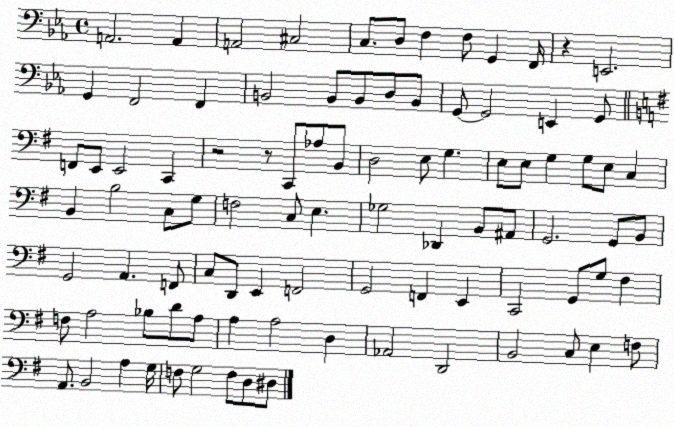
X:1
T:
M:C
L:1/8
K:Eb clef=bass
=A,,6 =A,,2 | =A,,4 ^C,4 | C,3/2 D, F,2 F, G,,2 F,,/2 | z2 =E,,6 |
G,,2 F,,4 F,,2 | =B,,4 =B,, =B,, D, =B,, | G,,- G,,4 =E,,2 G,, ||
K:G clef=bass
=F,, E,, E,,4 C,,2 | z4 z C,, _A, B,, | D,4 E, G,3 | E, E, G,2 G, E, C,2 |
B,,2 B,4 C, G, | =F,4 C, E,3 | _G,4 _D,,2 B,, ^A,, | G,,6 G,, B,, |
G,,4 A,,3 =F,, | C, D,, E,,2 =F,,4 | G,,4 =F,,2 E,,2 | C,,4 G,, G, F,2 |
=F, A,4 _B, D A, | A,2 A,4 D,2 | _A,,4 D,,4 | B,,4 C, E,2 =F, |
A,,3/2 B,,4 A,2 G,/2 | =F, G,4 =F, D, ^D, |]